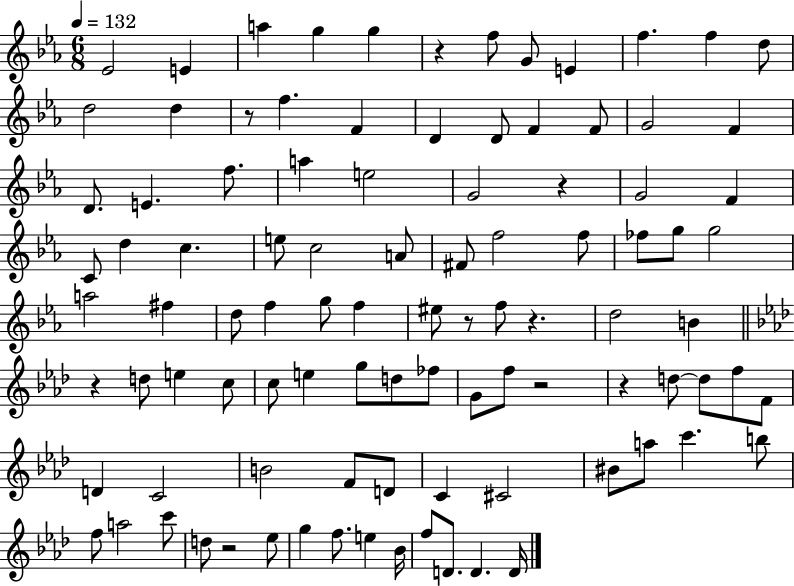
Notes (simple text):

Eb4/h E4/q A5/q G5/q G5/q R/q F5/e G4/e E4/q F5/q. F5/q D5/e D5/h D5/q R/e F5/q. F4/q D4/q D4/e F4/q F4/e G4/h F4/q D4/e. E4/q. F5/e. A5/q E5/h G4/h R/q G4/h F4/q C4/e D5/q C5/q. E5/e C5/h A4/e F#4/e F5/h F5/e Fb5/e G5/e G5/h A5/h F#5/q D5/e F5/q G5/e F5/q E#5/e R/e F5/e R/q. D5/h B4/q R/q D5/e E5/q C5/e C5/e E5/q G5/e D5/e Fb5/e G4/e F5/e R/h R/q D5/e D5/e F5/e F4/e D4/q C4/h B4/h F4/e D4/e C4/q C#4/h B#4/e A5/e C6/q. B5/e F5/e A5/h C6/e D5/e R/h Eb5/e G5/q F5/e. E5/q Bb4/s F5/e D4/e. D4/q. D4/s